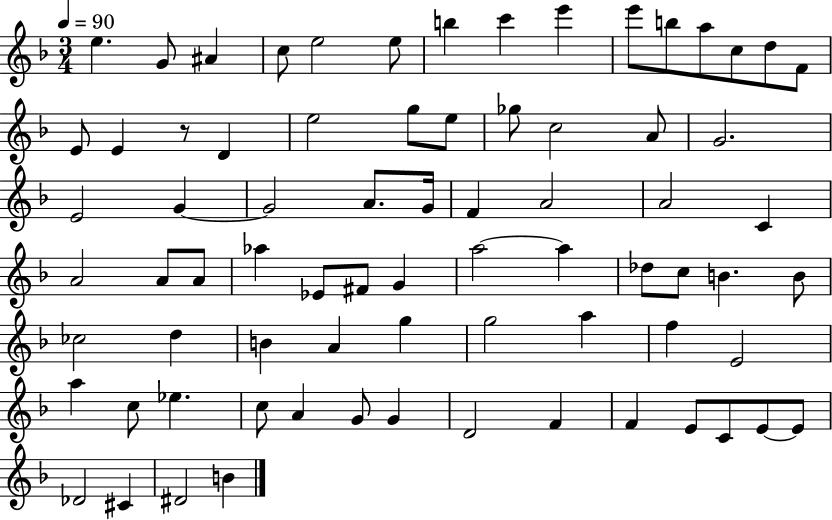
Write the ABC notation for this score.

X:1
T:
M:3/4
L:1/8
Q:1/4=90
K:F
e3 G ^A2 | c e4 e | =b2 c'2 e'2 | e' =b a c d F |
E E2 z D2 | e4 g e | _g c4 A | G6 |
E4 G2- | G4 A3/2 G/2 | F2 A4 | A4 C2 |
A4 A A | _a2 _E ^F G2 | a4- a2 | _d c =B3 =B |
_c4 d2 | =B2 A2 g2 | g4 a2 | f2 E4 |
a2 c _e3 | c A2 G G2 | D4 F2 | F2 E C E- E |
_D4 ^C2 | ^D4 =B2 |]